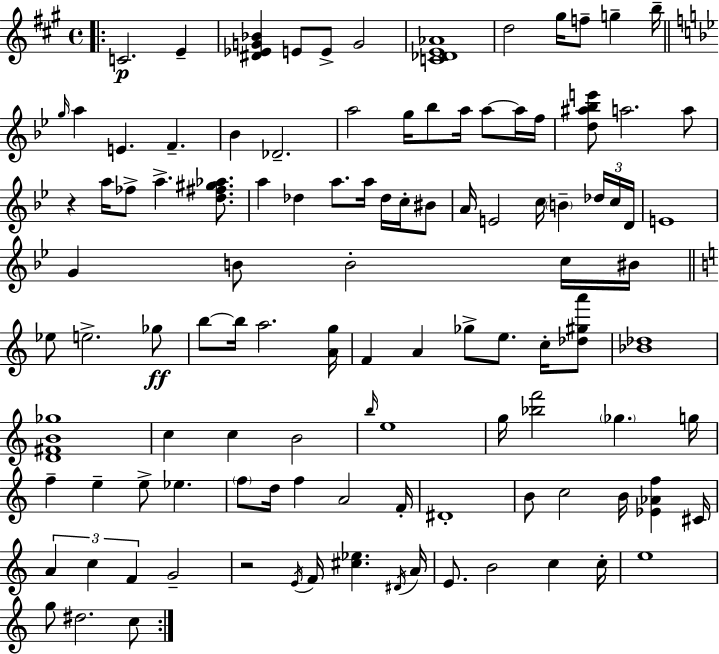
C4/h. E4/q [D#4,Eb4,G4,Bb4]/q E4/e E4/e G4/h [C4,Db4,E4,Ab4]/w D5/h G#5/s F5/e G5/q B5/s {G5/s} A5/q E4/q. F4/q. Bb4/q Db4/h. A5/h G5/s Bb5/e A5/s A5/e A5/s F5/s [D5,A#5,Bb5,E6]/e A5/h. A5/e R/q A5/s Fb5/e A5/q. [D5,F#5,G#5,Ab5]/e. A5/q Db5/q A5/e. A5/s Db5/s C5/s B#4/e A4/s E4/h C5/s B4/q 3(Db5/s C5/s D4/s) E4/w G4/q B4/e B4/h C5/s B#4/s Eb5/e E5/h. Gb5/e B5/e B5/s A5/h. [A4,G5]/s F4/q A4/q Gb5/e E5/e. C5/s [Db5,G#5,A6]/e [Bb4,Db5]/w [D4,F#4,B4,Gb5]/w C5/q C5/q B4/h {B5/s} E5/w G5/s [Bb5,F6]/h Gb5/q. G5/s F5/q E5/q E5/e Eb5/q. F5/e D5/s F5/q A4/h F4/s D#4/w B4/e C5/h B4/s [Eb4,Ab4,F5]/q C#4/s 3(A4/q C5/q F4/q) G4/h R/h {E4/s} F4/s [C#5,Eb5]/q. {D#4/s} A4/s E4/e. B4/h C5/q C5/s E5/w G5/e D#5/h. C5/e